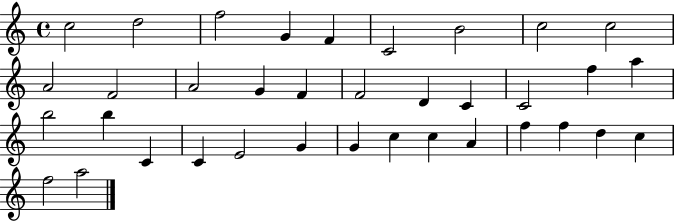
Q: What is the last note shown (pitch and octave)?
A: A5